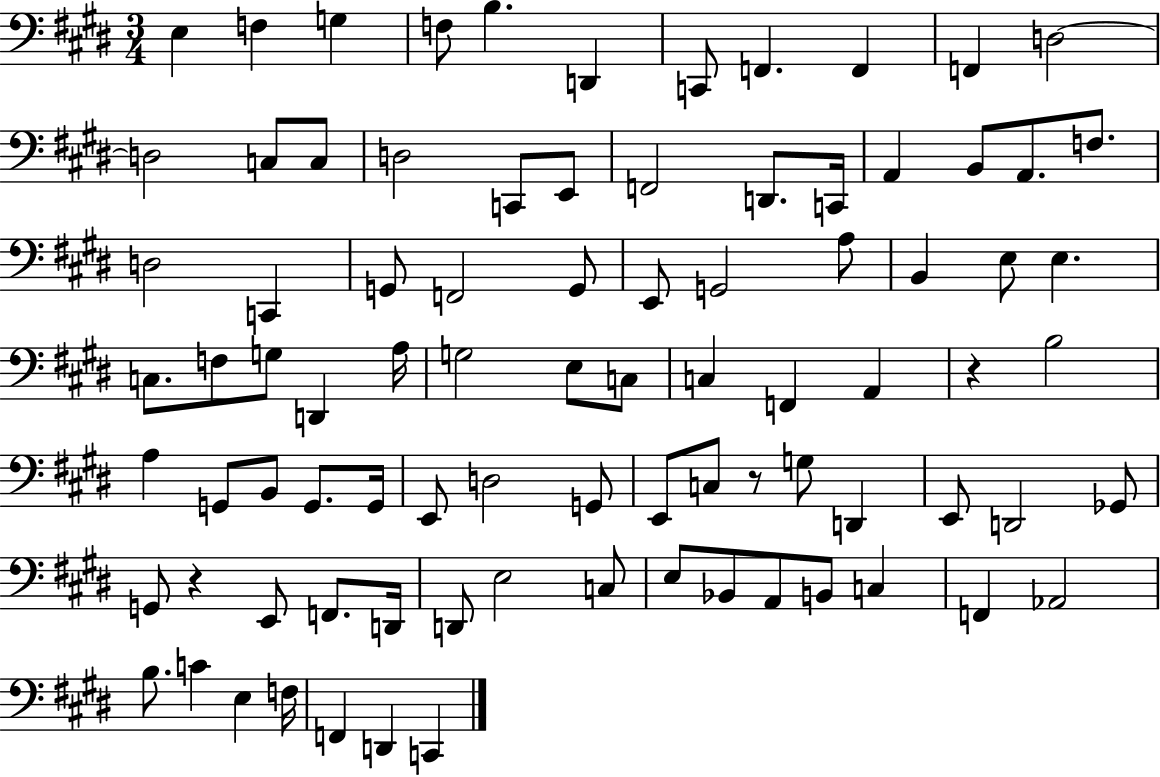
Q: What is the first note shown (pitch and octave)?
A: E3